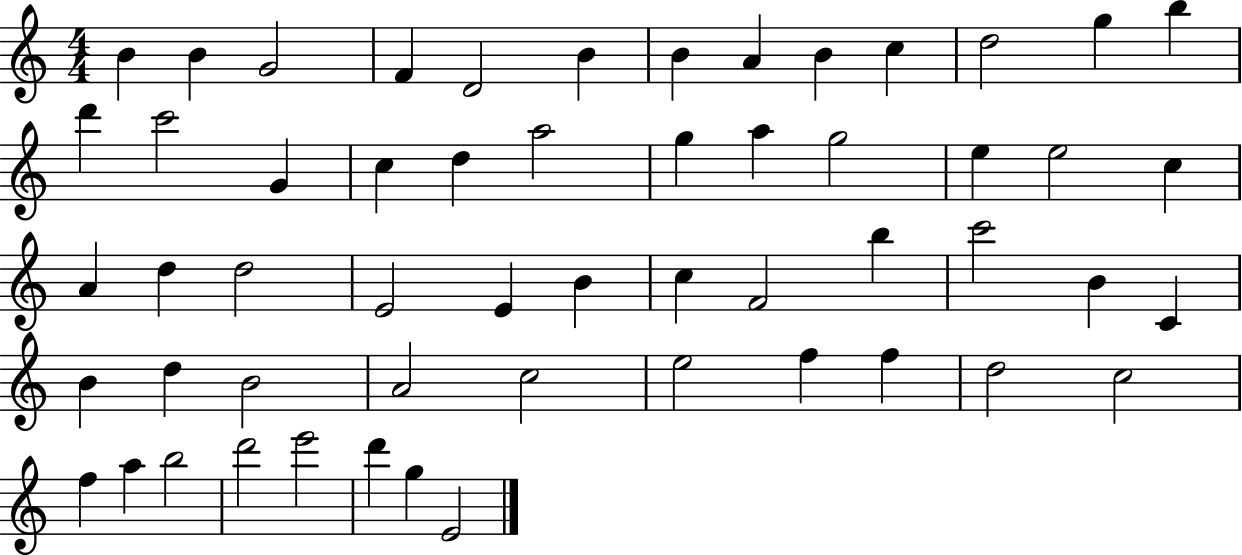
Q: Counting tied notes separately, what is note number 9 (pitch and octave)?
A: B4